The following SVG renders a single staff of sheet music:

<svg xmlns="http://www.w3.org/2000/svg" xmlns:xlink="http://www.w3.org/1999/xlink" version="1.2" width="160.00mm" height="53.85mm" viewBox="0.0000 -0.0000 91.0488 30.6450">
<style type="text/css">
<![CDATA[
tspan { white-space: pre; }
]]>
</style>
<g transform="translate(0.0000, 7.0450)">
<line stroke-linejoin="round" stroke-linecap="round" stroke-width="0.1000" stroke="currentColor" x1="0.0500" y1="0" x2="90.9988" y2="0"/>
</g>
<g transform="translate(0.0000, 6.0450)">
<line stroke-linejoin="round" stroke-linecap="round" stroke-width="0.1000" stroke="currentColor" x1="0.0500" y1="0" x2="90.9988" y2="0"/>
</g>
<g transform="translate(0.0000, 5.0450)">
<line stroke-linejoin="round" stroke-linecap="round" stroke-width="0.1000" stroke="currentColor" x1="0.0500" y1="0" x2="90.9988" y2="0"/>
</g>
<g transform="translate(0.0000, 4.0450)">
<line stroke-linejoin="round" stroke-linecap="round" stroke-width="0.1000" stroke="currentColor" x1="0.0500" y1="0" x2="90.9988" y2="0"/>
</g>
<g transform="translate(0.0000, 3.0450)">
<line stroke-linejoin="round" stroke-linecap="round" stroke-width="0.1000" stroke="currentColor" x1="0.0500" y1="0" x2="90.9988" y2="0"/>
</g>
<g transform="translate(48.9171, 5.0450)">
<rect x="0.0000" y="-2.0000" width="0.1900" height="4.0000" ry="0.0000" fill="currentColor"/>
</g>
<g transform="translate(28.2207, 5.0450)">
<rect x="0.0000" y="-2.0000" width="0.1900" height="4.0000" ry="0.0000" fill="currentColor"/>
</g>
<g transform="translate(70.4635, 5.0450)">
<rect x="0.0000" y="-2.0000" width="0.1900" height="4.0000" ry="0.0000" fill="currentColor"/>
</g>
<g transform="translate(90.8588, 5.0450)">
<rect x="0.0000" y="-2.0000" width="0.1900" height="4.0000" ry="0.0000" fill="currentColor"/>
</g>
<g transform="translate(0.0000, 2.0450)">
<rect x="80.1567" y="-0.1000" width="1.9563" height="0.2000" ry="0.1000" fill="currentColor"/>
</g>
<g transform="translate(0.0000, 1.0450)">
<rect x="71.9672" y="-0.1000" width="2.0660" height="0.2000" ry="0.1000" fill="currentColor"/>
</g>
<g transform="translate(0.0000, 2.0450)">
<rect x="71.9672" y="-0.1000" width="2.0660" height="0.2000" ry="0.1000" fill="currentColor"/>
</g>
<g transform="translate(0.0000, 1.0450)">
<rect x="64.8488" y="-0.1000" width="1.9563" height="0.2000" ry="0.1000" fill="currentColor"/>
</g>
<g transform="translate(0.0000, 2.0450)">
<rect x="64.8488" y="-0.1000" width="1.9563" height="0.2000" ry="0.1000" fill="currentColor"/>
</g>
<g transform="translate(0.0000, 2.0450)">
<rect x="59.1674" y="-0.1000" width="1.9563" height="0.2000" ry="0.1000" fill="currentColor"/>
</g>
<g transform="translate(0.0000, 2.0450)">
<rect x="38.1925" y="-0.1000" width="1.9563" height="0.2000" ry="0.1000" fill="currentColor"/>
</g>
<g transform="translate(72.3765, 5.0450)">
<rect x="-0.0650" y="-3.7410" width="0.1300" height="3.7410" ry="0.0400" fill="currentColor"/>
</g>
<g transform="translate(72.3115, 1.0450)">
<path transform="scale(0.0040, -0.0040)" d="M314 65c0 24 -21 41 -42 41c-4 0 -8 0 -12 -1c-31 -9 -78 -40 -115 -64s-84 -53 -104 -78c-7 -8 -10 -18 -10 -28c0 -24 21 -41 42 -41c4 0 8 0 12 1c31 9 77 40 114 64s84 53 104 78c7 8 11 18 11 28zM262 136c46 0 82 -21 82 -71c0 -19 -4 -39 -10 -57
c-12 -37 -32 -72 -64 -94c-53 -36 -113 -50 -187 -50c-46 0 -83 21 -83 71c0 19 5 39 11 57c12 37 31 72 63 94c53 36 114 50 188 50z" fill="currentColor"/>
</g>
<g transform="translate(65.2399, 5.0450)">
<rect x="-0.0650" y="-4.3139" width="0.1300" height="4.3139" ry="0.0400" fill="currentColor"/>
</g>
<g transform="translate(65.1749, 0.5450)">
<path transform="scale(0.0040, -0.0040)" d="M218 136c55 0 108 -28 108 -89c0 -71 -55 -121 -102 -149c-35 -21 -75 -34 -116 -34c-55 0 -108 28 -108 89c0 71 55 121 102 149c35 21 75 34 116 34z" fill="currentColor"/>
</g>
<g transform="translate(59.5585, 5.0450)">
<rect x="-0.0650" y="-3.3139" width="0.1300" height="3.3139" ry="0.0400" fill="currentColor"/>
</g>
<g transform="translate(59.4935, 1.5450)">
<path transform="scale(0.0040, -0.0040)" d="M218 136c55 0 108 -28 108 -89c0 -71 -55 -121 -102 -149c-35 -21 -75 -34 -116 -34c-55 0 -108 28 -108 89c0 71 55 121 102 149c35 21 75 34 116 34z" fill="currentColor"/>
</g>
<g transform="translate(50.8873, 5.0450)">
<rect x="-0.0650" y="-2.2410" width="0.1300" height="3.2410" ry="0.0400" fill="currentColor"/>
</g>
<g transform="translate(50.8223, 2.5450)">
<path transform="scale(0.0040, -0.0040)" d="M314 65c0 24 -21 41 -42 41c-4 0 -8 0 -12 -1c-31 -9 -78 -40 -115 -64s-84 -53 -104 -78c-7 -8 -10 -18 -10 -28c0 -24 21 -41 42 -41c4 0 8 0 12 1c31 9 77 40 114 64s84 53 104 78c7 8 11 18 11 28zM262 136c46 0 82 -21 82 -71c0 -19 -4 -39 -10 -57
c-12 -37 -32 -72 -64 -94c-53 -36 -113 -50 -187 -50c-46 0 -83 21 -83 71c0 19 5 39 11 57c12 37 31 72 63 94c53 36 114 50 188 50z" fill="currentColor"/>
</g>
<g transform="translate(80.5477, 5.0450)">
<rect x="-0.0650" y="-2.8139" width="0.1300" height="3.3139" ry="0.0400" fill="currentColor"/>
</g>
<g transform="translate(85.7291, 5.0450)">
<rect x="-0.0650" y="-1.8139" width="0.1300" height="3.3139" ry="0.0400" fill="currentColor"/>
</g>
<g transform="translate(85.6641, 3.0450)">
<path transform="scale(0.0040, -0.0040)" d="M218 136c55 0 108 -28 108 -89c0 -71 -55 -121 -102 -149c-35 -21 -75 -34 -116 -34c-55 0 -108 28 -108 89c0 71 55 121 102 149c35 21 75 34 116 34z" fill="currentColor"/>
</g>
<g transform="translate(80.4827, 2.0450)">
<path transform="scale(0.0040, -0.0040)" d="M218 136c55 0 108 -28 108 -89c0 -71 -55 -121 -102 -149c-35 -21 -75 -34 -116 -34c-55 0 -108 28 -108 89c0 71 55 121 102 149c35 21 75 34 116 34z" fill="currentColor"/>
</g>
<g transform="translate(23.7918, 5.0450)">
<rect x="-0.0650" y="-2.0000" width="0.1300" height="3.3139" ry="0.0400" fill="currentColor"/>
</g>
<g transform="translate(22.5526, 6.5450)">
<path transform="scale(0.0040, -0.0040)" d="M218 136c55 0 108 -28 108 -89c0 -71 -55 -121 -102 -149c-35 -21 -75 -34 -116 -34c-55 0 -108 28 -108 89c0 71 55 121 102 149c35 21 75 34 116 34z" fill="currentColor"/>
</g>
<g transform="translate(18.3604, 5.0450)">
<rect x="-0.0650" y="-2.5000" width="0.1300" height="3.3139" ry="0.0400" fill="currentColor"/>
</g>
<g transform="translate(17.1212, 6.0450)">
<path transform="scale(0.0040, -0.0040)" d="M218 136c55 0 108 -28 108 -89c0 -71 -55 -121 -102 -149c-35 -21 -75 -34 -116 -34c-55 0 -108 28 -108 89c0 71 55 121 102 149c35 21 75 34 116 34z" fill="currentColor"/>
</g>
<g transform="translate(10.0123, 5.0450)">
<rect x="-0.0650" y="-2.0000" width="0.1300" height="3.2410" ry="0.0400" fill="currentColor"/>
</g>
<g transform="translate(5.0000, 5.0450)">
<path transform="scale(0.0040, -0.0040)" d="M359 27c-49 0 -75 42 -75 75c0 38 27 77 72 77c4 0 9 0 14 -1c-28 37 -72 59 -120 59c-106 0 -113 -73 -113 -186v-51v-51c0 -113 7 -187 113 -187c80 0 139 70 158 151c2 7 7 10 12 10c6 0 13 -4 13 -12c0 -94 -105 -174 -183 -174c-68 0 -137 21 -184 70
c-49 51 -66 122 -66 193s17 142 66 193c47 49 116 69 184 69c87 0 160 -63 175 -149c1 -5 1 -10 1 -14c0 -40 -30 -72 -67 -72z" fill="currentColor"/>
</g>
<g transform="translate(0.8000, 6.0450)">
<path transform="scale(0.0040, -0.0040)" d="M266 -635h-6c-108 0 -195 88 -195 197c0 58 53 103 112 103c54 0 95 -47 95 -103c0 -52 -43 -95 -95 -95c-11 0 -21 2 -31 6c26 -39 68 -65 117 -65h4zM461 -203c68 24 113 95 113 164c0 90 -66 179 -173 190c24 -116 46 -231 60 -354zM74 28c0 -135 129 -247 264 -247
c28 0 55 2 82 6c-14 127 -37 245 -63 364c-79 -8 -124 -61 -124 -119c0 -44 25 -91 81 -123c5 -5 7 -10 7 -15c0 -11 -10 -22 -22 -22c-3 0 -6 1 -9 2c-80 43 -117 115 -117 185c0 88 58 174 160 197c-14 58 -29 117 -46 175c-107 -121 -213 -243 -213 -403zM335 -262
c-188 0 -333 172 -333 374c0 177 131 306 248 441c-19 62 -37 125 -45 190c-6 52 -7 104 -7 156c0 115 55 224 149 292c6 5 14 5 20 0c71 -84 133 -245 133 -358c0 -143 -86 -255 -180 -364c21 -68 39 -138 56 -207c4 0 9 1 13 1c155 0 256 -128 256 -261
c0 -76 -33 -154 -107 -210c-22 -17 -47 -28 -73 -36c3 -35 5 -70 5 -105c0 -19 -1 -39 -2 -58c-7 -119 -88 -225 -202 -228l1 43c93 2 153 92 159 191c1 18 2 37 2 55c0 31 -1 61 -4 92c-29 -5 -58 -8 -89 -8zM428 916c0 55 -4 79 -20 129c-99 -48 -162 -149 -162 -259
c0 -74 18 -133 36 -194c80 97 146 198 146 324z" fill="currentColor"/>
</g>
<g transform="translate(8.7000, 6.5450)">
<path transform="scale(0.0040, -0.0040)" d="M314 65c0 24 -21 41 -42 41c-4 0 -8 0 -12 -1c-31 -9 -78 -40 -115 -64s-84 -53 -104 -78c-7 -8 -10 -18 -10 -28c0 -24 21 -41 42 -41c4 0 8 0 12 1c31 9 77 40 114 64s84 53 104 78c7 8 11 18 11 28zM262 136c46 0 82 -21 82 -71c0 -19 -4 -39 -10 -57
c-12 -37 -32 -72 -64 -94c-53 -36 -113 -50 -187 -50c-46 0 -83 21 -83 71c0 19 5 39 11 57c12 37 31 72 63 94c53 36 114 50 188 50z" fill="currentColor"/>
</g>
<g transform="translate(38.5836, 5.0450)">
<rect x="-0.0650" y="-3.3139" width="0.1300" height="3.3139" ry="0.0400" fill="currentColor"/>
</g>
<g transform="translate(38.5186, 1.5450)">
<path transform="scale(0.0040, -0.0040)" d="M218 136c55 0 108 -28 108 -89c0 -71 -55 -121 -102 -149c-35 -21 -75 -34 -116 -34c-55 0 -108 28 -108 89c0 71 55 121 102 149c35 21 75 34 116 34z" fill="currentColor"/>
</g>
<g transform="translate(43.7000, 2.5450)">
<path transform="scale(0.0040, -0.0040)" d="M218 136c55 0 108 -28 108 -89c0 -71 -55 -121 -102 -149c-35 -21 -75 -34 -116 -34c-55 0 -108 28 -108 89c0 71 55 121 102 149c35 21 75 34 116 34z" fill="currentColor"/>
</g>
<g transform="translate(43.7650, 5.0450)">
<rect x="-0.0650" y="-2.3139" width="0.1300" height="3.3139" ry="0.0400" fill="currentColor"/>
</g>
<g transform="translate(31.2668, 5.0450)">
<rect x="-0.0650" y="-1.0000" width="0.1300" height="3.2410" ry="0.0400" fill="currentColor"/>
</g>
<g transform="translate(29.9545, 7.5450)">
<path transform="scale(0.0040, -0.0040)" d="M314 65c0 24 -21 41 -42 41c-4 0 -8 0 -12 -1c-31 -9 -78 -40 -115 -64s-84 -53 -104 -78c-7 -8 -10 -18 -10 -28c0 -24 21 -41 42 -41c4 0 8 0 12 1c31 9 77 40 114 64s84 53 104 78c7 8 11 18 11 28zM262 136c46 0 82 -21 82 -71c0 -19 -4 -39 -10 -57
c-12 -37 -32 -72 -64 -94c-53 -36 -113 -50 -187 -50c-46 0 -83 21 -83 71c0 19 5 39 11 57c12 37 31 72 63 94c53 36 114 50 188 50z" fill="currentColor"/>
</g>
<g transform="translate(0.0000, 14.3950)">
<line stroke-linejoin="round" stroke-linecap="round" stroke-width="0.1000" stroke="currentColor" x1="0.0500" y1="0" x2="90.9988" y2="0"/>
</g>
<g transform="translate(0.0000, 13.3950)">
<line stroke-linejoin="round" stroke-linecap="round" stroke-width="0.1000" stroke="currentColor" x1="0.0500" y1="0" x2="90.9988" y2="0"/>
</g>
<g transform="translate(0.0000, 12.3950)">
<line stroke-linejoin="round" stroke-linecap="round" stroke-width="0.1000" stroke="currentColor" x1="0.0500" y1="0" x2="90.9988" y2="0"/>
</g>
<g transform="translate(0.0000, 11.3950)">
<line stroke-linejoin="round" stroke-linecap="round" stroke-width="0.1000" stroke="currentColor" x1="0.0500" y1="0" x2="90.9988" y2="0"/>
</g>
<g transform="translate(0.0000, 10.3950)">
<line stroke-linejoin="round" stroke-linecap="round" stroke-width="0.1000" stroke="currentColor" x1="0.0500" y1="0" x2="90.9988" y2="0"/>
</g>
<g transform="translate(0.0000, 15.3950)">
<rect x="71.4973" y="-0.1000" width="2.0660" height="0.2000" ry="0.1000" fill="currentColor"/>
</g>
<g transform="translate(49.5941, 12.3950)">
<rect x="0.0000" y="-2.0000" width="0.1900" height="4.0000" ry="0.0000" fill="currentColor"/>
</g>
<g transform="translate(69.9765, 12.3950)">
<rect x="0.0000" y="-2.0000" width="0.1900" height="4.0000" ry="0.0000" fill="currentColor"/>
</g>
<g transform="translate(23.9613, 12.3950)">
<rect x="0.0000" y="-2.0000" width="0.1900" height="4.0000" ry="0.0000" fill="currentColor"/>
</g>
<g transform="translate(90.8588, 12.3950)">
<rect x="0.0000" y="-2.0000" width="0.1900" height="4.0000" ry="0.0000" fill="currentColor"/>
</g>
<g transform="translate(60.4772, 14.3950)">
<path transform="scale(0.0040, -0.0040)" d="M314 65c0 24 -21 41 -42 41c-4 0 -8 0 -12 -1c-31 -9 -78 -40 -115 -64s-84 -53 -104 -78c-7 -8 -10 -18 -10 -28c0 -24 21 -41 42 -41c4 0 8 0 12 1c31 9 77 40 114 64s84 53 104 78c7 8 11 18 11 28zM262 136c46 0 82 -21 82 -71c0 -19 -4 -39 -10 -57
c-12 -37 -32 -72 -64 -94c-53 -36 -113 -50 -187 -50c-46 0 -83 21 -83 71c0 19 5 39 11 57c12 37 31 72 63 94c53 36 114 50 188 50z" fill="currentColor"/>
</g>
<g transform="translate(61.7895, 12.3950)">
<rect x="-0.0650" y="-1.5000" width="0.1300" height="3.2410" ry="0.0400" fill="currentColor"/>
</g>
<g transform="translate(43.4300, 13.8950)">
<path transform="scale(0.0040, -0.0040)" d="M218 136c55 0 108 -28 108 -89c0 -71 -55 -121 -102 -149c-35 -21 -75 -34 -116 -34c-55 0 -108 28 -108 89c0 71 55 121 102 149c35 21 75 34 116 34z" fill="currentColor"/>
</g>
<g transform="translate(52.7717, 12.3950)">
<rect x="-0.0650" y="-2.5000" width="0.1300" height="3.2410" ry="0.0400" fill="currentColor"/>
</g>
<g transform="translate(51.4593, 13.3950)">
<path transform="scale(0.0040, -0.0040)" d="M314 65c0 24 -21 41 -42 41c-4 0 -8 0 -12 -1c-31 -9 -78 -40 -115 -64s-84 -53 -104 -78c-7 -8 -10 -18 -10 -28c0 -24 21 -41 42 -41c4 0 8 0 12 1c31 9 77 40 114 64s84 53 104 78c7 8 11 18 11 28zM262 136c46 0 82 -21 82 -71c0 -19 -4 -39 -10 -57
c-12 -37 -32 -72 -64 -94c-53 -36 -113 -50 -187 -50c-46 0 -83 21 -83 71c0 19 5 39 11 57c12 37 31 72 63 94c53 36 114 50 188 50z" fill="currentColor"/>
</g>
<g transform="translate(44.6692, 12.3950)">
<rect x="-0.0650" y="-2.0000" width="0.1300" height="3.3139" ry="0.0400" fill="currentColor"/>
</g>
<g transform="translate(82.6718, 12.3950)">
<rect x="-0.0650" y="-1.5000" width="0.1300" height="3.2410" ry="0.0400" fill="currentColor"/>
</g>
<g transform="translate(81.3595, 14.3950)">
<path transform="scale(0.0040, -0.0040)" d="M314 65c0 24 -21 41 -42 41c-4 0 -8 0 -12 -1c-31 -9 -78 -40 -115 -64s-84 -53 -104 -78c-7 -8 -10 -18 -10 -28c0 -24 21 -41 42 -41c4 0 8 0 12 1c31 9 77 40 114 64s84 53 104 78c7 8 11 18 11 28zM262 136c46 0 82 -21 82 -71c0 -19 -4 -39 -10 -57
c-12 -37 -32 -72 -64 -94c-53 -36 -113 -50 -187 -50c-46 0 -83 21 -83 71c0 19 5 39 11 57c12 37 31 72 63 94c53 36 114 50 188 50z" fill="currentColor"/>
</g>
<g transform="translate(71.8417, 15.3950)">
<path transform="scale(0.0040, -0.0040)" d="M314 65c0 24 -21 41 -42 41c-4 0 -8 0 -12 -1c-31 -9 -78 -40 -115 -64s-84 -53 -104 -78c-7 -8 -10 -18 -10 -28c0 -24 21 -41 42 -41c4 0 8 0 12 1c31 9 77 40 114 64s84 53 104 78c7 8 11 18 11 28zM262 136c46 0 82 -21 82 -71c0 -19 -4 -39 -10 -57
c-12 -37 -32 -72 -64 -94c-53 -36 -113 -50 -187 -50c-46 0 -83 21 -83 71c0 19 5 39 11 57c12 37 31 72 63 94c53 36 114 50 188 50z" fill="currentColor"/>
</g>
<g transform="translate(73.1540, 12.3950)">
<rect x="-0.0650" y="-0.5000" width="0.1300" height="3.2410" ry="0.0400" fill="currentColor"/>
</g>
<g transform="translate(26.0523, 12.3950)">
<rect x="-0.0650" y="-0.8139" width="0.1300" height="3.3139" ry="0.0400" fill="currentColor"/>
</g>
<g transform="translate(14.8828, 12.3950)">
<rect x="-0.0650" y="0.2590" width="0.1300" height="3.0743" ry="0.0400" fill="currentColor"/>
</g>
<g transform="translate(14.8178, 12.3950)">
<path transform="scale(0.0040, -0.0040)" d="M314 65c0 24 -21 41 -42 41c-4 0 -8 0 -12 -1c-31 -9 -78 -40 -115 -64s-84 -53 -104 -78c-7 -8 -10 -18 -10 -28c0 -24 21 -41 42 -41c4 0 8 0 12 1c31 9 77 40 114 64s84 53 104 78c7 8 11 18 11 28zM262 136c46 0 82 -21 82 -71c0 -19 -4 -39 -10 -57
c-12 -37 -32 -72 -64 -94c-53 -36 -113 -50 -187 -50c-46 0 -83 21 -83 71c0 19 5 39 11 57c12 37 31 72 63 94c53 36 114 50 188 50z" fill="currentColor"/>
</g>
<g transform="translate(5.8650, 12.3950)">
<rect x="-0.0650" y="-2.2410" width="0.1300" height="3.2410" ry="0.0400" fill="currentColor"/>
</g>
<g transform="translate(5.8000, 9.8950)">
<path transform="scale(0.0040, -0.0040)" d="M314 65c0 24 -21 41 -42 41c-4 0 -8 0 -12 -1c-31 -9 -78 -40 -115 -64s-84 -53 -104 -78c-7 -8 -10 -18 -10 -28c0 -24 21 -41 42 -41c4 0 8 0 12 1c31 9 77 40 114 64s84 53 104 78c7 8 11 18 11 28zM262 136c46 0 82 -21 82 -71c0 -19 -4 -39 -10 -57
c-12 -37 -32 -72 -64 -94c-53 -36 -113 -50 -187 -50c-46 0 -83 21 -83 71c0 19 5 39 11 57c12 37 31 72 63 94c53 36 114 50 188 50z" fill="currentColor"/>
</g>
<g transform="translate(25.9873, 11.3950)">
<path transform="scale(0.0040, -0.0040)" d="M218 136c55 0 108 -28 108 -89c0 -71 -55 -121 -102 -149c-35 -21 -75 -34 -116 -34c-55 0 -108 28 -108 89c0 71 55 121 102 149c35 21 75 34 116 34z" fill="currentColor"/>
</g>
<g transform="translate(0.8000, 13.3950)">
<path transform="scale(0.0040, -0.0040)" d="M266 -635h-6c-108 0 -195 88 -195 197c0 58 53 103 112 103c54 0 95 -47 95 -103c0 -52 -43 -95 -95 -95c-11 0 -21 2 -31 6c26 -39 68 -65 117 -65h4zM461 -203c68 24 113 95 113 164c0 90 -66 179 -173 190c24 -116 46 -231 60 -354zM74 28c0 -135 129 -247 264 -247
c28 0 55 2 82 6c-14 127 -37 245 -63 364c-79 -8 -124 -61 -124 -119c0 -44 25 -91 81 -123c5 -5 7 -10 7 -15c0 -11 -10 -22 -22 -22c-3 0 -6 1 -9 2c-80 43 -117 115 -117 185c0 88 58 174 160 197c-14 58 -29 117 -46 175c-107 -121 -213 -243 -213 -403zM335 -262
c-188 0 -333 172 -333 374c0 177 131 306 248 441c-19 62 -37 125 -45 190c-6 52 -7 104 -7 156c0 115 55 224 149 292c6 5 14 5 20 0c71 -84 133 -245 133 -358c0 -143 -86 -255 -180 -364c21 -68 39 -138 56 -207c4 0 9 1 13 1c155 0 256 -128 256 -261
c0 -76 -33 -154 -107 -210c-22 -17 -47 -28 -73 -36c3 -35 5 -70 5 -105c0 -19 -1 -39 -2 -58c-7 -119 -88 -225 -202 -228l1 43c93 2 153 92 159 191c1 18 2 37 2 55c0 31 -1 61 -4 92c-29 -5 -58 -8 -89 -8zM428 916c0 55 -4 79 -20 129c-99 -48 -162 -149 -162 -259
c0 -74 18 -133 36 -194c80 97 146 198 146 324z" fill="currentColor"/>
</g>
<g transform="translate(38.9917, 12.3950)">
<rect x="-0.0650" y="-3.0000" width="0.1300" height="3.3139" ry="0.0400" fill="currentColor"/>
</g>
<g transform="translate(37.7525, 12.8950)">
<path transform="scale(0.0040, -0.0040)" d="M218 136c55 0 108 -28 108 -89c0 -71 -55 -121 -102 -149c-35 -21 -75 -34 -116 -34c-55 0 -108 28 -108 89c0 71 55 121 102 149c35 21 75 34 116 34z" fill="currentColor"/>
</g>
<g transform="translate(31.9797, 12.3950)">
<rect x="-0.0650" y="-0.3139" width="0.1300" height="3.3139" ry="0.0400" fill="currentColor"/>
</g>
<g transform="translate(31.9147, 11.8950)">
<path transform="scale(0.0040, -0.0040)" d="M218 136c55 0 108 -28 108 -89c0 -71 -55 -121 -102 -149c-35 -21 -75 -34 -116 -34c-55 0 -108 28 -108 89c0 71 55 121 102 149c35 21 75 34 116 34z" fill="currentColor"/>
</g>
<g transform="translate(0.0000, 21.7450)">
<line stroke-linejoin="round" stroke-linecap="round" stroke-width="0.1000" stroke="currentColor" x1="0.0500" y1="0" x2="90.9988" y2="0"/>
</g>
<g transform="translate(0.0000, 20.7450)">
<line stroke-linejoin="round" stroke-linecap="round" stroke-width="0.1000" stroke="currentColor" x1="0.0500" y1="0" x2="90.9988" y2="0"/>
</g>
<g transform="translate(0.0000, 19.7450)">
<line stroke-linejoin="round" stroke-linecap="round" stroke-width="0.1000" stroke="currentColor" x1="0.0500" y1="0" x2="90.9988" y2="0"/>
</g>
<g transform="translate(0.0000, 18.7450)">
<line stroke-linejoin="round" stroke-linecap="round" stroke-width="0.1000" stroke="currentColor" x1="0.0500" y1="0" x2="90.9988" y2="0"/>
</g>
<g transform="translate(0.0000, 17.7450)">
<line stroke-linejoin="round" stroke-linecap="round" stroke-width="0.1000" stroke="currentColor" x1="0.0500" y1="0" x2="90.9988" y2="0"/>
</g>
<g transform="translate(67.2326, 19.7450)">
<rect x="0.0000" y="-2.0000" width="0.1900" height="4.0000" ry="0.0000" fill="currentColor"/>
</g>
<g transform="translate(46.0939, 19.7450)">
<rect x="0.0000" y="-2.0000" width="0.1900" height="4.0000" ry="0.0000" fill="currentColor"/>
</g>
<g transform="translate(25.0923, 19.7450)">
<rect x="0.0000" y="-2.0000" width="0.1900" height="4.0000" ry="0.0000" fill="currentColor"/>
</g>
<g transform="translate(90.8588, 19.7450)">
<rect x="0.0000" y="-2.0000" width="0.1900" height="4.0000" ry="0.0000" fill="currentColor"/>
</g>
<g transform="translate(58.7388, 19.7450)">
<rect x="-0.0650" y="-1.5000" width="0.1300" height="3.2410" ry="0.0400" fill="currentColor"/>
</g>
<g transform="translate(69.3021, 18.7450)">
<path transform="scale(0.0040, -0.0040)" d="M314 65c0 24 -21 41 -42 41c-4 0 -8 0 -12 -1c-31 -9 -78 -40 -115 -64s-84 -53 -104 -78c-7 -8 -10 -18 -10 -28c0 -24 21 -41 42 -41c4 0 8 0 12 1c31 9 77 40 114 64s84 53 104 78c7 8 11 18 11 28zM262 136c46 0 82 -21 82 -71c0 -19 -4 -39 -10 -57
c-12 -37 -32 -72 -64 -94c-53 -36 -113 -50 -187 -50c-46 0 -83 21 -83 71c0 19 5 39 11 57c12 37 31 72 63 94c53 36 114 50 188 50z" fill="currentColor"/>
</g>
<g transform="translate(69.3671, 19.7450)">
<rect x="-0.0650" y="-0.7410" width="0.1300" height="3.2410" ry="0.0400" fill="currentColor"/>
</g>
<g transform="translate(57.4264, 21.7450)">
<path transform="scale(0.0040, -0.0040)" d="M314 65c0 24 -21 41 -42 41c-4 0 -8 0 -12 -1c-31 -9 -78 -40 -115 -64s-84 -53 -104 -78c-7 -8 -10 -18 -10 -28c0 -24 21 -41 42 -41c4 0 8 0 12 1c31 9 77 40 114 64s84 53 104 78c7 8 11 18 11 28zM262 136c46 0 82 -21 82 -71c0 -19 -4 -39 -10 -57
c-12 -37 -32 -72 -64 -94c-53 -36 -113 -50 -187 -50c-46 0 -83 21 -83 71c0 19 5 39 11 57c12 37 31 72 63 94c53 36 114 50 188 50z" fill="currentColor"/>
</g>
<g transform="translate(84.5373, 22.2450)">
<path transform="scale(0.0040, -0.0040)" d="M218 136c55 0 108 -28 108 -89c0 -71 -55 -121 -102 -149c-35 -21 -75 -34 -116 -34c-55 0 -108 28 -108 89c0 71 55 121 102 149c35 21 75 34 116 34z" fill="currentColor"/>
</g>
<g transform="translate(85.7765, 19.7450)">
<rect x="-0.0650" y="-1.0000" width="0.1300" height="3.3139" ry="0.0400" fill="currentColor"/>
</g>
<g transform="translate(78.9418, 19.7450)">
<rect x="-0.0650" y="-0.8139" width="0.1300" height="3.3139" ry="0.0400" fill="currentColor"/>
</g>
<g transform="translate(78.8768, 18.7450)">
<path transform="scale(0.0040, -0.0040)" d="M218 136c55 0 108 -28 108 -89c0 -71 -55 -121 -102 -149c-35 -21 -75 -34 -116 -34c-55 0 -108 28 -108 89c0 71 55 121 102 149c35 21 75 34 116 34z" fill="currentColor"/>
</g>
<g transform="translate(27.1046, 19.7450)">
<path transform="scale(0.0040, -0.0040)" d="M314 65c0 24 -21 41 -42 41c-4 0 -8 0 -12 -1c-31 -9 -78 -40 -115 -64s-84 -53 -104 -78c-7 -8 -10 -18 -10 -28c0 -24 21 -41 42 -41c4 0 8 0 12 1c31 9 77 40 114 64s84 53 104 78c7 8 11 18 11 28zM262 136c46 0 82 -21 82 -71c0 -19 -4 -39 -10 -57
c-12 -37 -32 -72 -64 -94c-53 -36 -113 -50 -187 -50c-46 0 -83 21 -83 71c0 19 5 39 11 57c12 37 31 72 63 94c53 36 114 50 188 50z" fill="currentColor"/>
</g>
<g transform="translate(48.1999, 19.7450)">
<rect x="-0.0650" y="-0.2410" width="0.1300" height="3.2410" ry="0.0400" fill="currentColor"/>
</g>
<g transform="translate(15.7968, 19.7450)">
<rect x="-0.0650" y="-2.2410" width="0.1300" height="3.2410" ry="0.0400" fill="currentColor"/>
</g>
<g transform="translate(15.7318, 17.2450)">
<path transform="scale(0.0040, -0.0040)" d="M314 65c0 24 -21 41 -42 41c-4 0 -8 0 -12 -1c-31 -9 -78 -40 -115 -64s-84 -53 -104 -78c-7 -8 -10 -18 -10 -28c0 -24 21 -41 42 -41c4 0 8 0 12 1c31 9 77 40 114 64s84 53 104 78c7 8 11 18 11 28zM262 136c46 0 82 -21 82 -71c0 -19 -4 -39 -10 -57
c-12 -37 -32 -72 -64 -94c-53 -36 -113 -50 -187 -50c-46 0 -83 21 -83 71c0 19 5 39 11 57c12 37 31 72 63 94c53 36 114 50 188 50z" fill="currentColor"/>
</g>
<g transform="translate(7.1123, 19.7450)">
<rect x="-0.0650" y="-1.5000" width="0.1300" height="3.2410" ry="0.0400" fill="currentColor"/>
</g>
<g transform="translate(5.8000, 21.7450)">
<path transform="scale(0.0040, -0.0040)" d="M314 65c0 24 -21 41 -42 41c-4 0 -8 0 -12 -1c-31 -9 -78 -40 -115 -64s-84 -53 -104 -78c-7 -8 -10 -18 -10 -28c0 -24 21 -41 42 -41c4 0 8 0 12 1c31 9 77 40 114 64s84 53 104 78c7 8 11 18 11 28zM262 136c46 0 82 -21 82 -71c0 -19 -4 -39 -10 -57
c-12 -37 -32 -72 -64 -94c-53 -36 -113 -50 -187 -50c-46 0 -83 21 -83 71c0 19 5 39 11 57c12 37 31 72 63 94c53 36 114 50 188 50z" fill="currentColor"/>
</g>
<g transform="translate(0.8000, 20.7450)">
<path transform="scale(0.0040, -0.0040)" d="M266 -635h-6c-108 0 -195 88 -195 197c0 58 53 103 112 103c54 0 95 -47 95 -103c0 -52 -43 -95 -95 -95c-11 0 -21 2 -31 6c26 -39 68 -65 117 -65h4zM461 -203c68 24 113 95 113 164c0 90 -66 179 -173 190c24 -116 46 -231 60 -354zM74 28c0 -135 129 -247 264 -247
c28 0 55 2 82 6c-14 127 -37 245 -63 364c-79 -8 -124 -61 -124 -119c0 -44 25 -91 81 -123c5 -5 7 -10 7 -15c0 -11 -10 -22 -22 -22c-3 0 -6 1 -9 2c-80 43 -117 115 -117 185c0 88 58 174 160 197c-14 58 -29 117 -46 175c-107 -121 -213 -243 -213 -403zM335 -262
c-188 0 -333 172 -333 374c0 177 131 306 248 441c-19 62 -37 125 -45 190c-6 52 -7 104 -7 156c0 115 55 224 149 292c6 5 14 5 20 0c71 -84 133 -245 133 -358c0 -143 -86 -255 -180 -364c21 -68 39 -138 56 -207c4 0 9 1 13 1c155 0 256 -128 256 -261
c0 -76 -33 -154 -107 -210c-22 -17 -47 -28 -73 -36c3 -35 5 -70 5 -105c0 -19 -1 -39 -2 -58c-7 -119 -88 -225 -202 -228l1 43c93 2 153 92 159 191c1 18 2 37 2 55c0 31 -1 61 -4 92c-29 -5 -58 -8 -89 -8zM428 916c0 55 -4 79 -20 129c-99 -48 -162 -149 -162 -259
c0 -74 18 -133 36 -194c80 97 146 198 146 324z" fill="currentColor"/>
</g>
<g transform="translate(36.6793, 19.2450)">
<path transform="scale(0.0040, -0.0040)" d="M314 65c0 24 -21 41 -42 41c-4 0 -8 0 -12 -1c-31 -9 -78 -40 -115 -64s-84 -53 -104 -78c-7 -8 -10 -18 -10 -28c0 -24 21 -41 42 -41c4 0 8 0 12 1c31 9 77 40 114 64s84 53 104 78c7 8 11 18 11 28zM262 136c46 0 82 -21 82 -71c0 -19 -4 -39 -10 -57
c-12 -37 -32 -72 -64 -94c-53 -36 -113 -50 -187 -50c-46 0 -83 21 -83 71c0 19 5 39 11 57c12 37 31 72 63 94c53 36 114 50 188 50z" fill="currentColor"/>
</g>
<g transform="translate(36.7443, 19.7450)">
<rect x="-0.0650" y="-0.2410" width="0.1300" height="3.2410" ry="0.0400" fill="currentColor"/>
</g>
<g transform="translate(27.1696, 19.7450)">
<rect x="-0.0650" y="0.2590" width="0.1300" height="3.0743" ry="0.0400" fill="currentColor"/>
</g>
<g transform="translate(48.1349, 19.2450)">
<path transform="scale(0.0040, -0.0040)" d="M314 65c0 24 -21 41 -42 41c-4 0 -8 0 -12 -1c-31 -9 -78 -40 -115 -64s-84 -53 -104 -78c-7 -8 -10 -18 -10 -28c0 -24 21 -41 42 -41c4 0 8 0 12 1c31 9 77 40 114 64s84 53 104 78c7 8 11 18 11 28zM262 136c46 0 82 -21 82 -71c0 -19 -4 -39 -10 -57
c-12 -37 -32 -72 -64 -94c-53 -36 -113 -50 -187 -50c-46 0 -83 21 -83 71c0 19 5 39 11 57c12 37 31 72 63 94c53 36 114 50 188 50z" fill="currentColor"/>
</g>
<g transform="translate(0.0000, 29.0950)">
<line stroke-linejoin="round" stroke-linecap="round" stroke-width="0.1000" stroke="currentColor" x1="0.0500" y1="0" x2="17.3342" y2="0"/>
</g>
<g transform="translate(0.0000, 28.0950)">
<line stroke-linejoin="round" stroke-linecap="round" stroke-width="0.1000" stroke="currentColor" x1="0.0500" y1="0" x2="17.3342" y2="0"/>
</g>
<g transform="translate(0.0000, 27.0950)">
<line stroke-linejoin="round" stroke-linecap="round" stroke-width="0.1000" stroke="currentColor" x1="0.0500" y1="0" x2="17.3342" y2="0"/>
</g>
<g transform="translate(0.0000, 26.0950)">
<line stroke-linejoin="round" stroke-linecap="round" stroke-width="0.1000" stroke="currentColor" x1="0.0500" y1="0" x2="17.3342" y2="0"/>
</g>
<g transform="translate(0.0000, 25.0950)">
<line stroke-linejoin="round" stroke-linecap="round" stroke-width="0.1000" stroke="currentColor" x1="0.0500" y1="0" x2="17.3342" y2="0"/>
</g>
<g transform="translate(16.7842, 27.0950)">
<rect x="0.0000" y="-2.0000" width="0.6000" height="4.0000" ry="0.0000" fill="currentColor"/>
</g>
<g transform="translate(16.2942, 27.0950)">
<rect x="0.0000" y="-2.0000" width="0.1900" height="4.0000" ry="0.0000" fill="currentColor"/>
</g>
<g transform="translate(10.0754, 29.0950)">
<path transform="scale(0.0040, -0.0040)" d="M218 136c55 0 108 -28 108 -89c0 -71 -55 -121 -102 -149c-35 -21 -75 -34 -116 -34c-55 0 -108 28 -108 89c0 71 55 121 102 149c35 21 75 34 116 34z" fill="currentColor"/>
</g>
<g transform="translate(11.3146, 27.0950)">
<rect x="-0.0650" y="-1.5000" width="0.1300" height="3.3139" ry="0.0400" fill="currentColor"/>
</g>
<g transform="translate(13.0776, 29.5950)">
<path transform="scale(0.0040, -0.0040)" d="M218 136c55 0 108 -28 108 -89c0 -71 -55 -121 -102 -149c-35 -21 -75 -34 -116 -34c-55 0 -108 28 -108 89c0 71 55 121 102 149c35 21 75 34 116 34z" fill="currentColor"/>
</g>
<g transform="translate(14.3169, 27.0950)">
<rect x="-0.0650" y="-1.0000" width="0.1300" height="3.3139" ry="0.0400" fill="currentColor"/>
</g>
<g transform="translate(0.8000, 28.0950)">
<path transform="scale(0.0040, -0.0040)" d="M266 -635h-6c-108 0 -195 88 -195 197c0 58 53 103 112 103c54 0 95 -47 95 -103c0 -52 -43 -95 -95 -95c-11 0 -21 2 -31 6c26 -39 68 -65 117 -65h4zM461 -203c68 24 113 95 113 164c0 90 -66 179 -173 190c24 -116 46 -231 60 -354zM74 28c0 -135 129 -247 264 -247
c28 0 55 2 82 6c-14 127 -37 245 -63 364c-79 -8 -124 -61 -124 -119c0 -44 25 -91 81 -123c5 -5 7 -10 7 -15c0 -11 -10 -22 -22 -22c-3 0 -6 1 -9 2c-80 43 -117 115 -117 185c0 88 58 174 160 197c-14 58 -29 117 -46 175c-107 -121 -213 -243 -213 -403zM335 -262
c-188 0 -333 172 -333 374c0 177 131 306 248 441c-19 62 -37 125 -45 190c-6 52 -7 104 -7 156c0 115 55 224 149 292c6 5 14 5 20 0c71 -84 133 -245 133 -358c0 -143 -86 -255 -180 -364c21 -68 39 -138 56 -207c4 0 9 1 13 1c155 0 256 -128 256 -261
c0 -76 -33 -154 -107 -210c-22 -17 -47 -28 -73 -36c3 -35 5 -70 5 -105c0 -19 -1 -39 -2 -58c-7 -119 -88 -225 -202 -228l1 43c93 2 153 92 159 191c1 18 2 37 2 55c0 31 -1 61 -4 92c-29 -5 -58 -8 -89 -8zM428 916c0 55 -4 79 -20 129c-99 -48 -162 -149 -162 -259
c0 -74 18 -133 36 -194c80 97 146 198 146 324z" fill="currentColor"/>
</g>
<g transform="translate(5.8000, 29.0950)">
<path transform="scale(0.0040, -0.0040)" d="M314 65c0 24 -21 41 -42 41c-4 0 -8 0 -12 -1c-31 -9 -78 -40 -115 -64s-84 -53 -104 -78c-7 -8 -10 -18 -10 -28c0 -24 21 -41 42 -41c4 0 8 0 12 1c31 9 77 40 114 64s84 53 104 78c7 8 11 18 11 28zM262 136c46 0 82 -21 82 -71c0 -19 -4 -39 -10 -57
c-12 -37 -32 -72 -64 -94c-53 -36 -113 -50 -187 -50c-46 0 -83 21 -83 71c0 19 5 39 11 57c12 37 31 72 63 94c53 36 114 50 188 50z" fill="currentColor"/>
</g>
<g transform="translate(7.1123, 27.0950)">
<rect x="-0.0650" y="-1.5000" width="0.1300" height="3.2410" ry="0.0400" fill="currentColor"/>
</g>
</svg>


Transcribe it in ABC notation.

X:1
T:
M:C
L:1/8
K:C
F4 G2 F2 | D4 b2 g2 | g4 b2 d'2 | c'4 a2 f2 |
g4 B4 | d2 c2 A2 F2 | G4 E4 | C4 E4 |
E4 g4 | B4 c4 | c4 E4 | d4 d2 D2 |
E4 E2 D2 |]